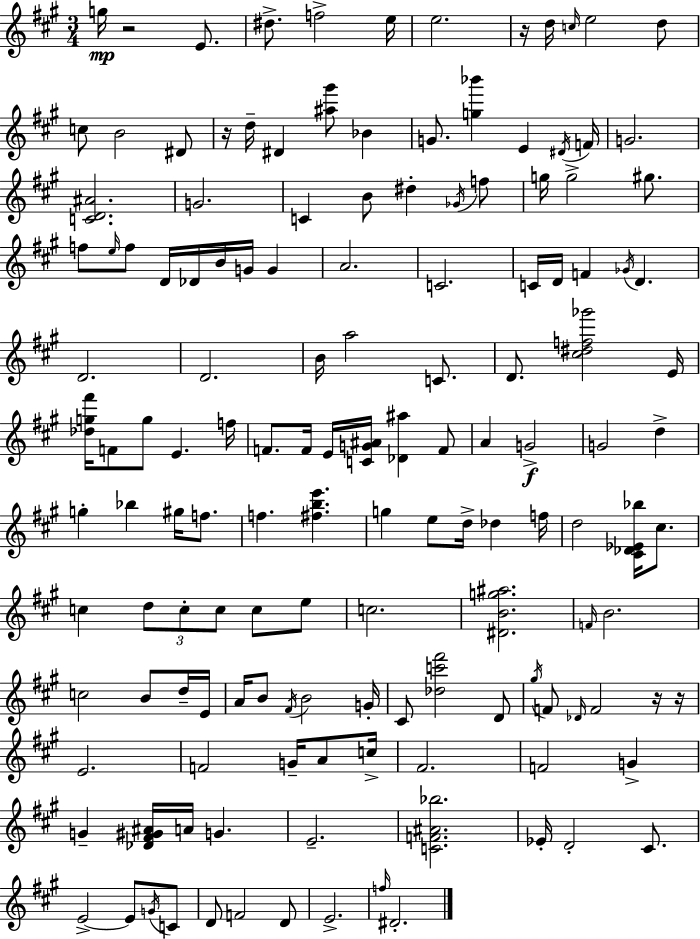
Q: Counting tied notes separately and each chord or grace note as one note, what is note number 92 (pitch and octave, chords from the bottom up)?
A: C5